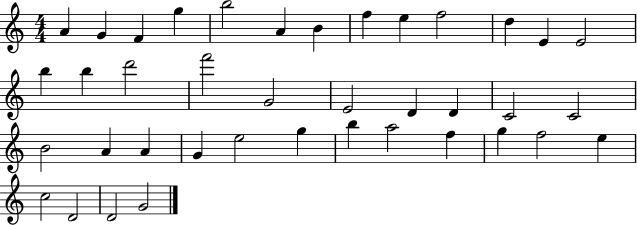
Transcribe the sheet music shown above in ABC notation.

X:1
T:
M:4/4
L:1/8
K:C
A2 G2 F2 g2 | b4 A2 B2 | f2 e2 f4 | d2 E2 E4 |
b2 b2 d'4 | f'4 G4 | E4 D2 D2 | C4 C4 |
B4 A2 A2 | G2 e4 g2 | b2 a4 f2 | g2 f4 e2 |
c4 D4 | D4 G4 |]